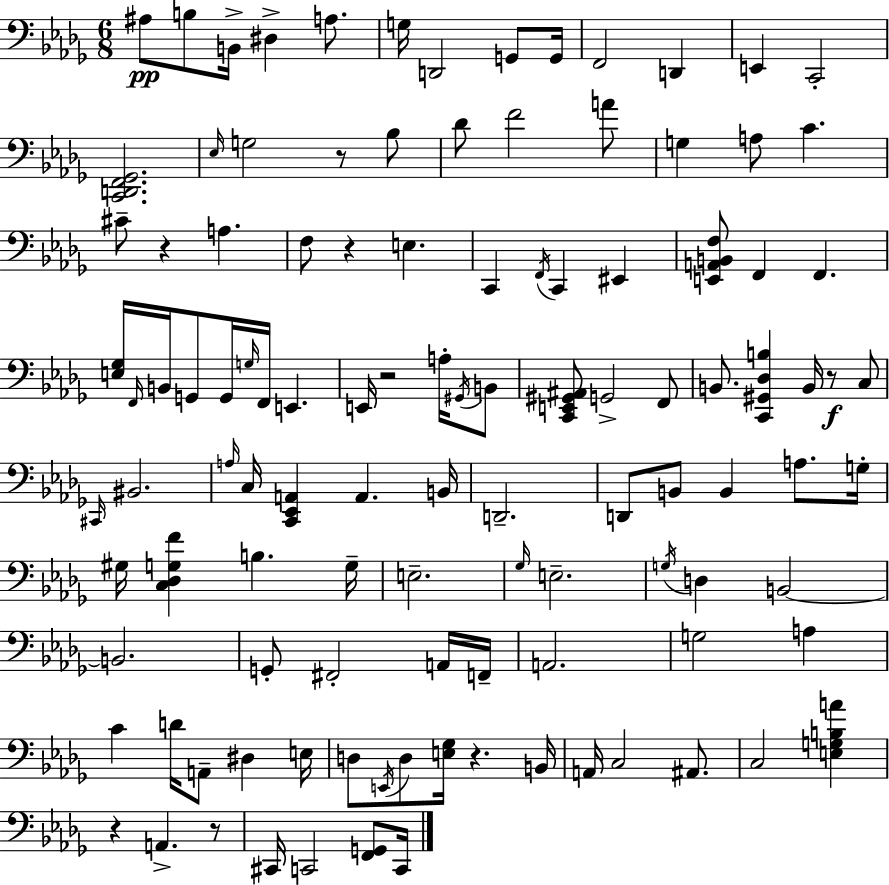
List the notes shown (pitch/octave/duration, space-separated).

A#3/e B3/e B2/s D#3/q A3/e. G3/s D2/h G2/e G2/s F2/h D2/q E2/q C2/h [C2,D2,F2,Gb2]/h. {Eb3/s} G3/h R/e Bb3/e Db4/e F4/h A4/e G3/q A3/e C4/q. C#4/e R/q A3/q. F3/e R/q E3/q. C2/q {F2/s} C2/q E#2/q [E2,A2,B2,F3]/e F2/q F2/q. [E3,Gb3]/s {F2/s} B2/s G2/e G2/s {G3/s} F2/s E2/q. E2/s R/h A3/s {G#2/s} B2/e [C2,E2,G#2,A#2]/e G2/h F2/e B2/e. [C2,G#2,Db3,B3]/q B2/s R/e C3/e {C#2/s} B#2/h. {A3/s} C3/s [C2,Eb2,A2]/q A2/q. B2/s D2/h. D2/e B2/e B2/q A3/e. G3/s G#3/s [C3,Db3,G3,F4]/q B3/q. G3/s E3/h. {Gb3/s} E3/h. {G3/s} D3/q B2/h B2/h. G2/e F#2/h A2/s F2/s A2/h. G3/h A3/q C4/q D4/s A2/e D#3/q E3/s D3/e {E2/s} D3/e [E3,Gb3]/s R/q. B2/s A2/s C3/h A#2/e. C3/h [E3,G3,B3,A4]/q R/q A2/q. R/e C#2/s C2/h [F2,G2]/e C2/s